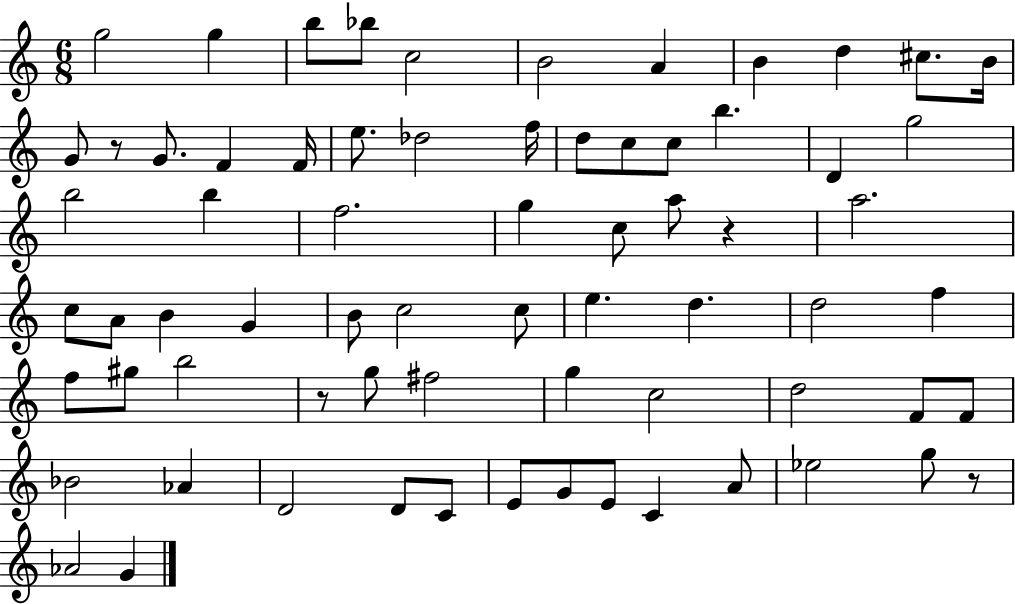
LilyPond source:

{
  \clef treble
  \numericTimeSignature
  \time 6/8
  \key c \major
  g''2 g''4 | b''8 bes''8 c''2 | b'2 a'4 | b'4 d''4 cis''8. b'16 | \break g'8 r8 g'8. f'4 f'16 | e''8. des''2 f''16 | d''8 c''8 c''8 b''4. | d'4 g''2 | \break b''2 b''4 | f''2. | g''4 c''8 a''8 r4 | a''2. | \break c''8 a'8 b'4 g'4 | b'8 c''2 c''8 | e''4. d''4. | d''2 f''4 | \break f''8 gis''8 b''2 | r8 g''8 fis''2 | g''4 c''2 | d''2 f'8 f'8 | \break bes'2 aes'4 | d'2 d'8 c'8 | e'8 g'8 e'8 c'4 a'8 | ees''2 g''8 r8 | \break aes'2 g'4 | \bar "|."
}